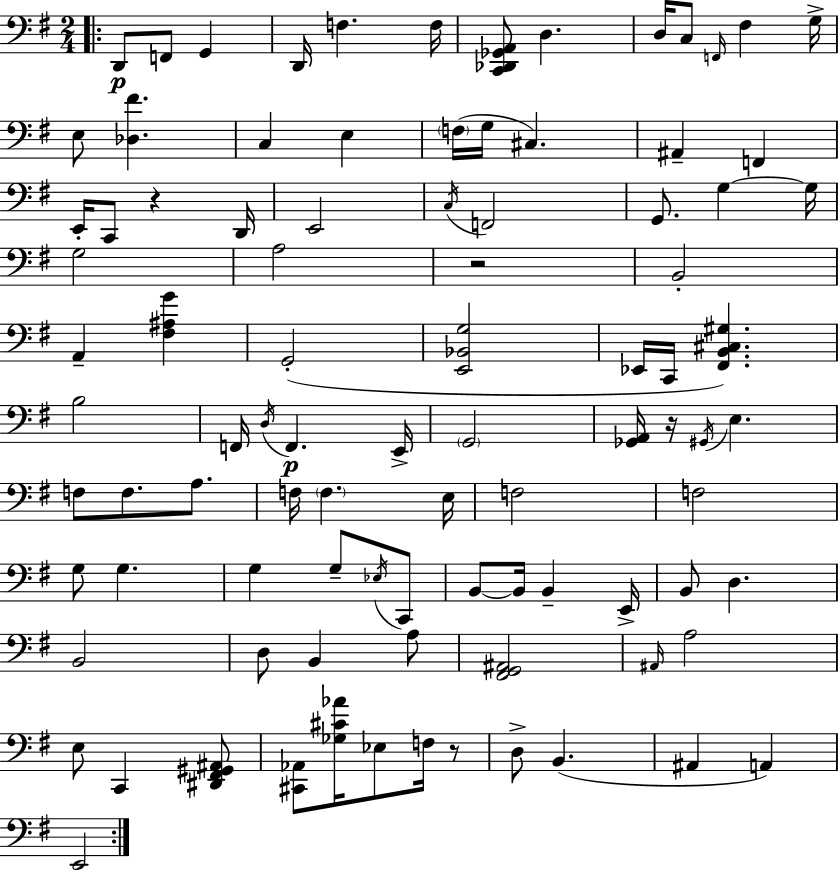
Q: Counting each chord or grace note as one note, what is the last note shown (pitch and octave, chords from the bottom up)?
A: E2